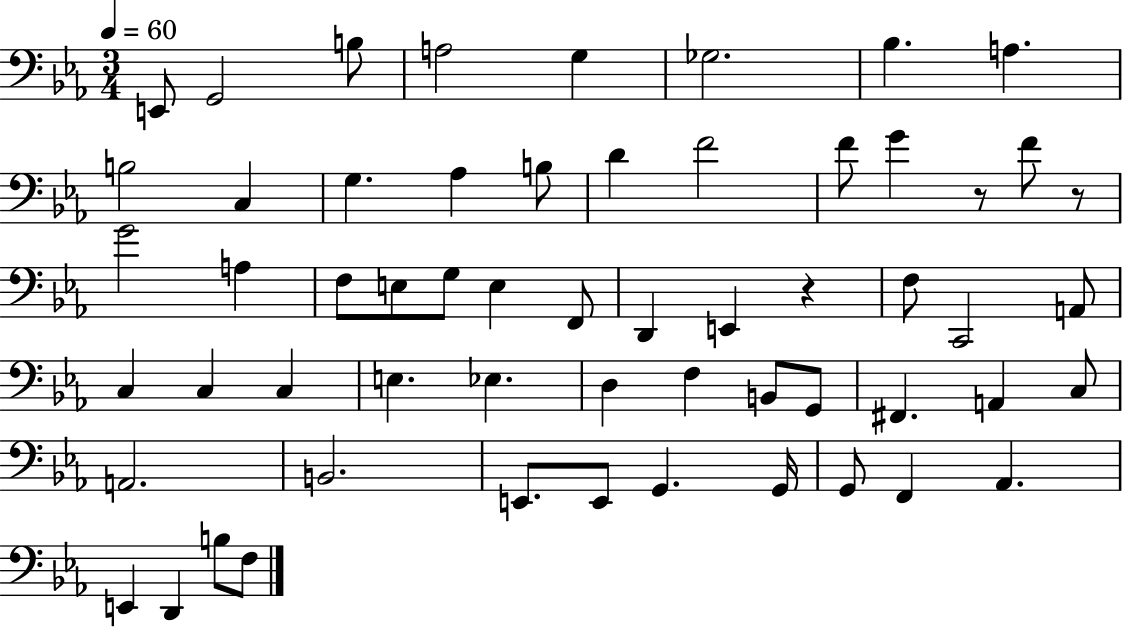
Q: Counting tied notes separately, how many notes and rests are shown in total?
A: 58